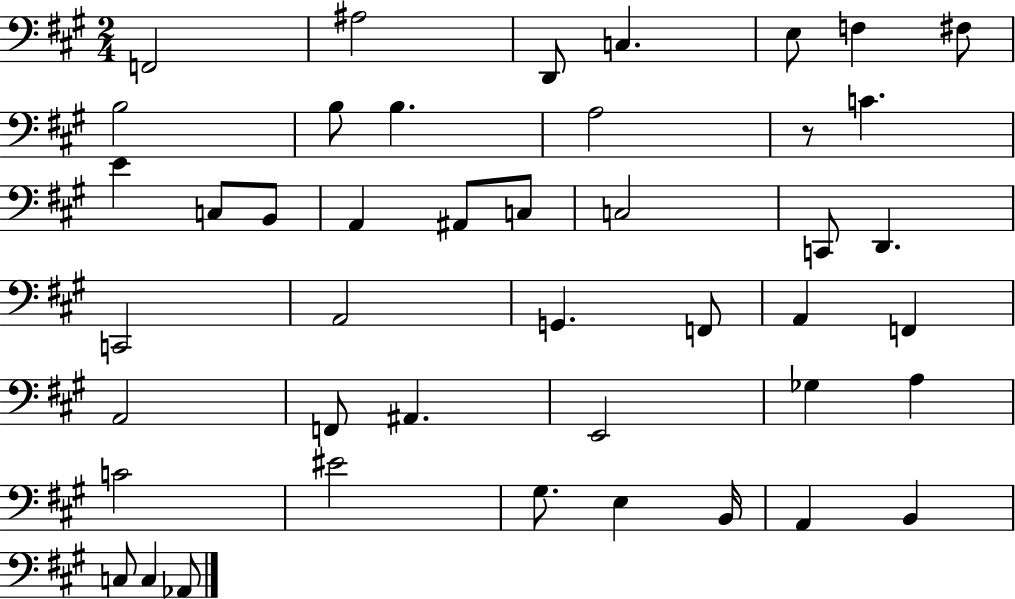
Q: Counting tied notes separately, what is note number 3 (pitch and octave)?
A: D2